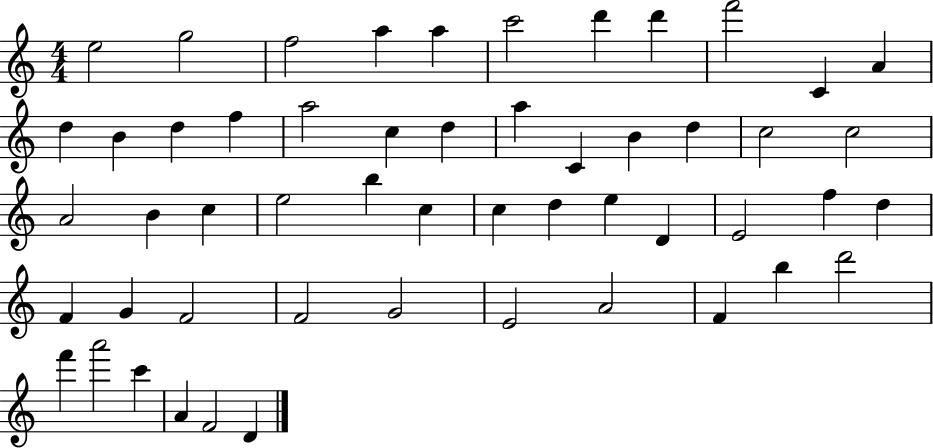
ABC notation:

X:1
T:
M:4/4
L:1/8
K:C
e4 g4 | f4 a2 a2 | c'4 d'2 d'2 | f'4 C2 A2 |
d2 B2 d2 f2 | a4 c2 d2 | a2 C2 B2 d2 | c4 c4 |
A4 B2 c2 | e4 b2 c2 | c2 d2 e2 D2 | E4 f2 d2 |
F2 G2 F4 | F4 G4 | E4 A4 | F2 b2 d'4 |
f'2 a'4 c'2 | A2 F4 D2 |]